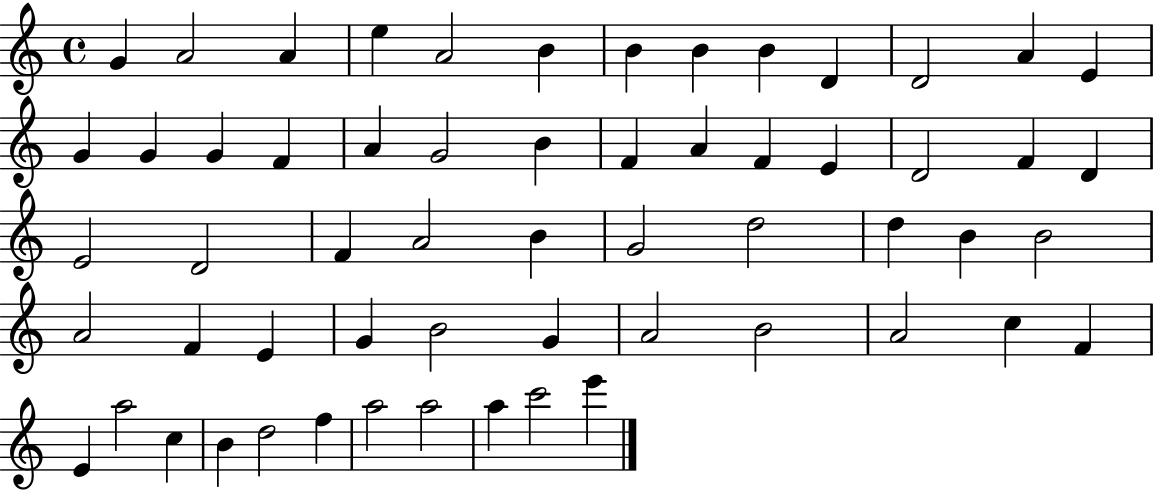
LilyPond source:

{
  \clef treble
  \time 4/4
  \defaultTimeSignature
  \key c \major
  g'4 a'2 a'4 | e''4 a'2 b'4 | b'4 b'4 b'4 d'4 | d'2 a'4 e'4 | \break g'4 g'4 g'4 f'4 | a'4 g'2 b'4 | f'4 a'4 f'4 e'4 | d'2 f'4 d'4 | \break e'2 d'2 | f'4 a'2 b'4 | g'2 d''2 | d''4 b'4 b'2 | \break a'2 f'4 e'4 | g'4 b'2 g'4 | a'2 b'2 | a'2 c''4 f'4 | \break e'4 a''2 c''4 | b'4 d''2 f''4 | a''2 a''2 | a''4 c'''2 e'''4 | \break \bar "|."
}